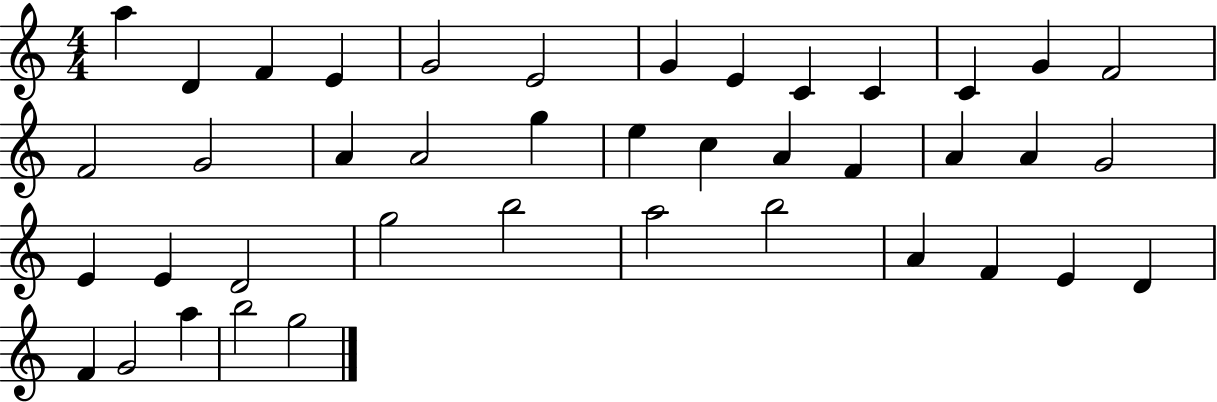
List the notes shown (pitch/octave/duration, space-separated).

A5/q D4/q F4/q E4/q G4/h E4/h G4/q E4/q C4/q C4/q C4/q G4/q F4/h F4/h G4/h A4/q A4/h G5/q E5/q C5/q A4/q F4/q A4/q A4/q G4/h E4/q E4/q D4/h G5/h B5/h A5/h B5/h A4/q F4/q E4/q D4/q F4/q G4/h A5/q B5/h G5/h